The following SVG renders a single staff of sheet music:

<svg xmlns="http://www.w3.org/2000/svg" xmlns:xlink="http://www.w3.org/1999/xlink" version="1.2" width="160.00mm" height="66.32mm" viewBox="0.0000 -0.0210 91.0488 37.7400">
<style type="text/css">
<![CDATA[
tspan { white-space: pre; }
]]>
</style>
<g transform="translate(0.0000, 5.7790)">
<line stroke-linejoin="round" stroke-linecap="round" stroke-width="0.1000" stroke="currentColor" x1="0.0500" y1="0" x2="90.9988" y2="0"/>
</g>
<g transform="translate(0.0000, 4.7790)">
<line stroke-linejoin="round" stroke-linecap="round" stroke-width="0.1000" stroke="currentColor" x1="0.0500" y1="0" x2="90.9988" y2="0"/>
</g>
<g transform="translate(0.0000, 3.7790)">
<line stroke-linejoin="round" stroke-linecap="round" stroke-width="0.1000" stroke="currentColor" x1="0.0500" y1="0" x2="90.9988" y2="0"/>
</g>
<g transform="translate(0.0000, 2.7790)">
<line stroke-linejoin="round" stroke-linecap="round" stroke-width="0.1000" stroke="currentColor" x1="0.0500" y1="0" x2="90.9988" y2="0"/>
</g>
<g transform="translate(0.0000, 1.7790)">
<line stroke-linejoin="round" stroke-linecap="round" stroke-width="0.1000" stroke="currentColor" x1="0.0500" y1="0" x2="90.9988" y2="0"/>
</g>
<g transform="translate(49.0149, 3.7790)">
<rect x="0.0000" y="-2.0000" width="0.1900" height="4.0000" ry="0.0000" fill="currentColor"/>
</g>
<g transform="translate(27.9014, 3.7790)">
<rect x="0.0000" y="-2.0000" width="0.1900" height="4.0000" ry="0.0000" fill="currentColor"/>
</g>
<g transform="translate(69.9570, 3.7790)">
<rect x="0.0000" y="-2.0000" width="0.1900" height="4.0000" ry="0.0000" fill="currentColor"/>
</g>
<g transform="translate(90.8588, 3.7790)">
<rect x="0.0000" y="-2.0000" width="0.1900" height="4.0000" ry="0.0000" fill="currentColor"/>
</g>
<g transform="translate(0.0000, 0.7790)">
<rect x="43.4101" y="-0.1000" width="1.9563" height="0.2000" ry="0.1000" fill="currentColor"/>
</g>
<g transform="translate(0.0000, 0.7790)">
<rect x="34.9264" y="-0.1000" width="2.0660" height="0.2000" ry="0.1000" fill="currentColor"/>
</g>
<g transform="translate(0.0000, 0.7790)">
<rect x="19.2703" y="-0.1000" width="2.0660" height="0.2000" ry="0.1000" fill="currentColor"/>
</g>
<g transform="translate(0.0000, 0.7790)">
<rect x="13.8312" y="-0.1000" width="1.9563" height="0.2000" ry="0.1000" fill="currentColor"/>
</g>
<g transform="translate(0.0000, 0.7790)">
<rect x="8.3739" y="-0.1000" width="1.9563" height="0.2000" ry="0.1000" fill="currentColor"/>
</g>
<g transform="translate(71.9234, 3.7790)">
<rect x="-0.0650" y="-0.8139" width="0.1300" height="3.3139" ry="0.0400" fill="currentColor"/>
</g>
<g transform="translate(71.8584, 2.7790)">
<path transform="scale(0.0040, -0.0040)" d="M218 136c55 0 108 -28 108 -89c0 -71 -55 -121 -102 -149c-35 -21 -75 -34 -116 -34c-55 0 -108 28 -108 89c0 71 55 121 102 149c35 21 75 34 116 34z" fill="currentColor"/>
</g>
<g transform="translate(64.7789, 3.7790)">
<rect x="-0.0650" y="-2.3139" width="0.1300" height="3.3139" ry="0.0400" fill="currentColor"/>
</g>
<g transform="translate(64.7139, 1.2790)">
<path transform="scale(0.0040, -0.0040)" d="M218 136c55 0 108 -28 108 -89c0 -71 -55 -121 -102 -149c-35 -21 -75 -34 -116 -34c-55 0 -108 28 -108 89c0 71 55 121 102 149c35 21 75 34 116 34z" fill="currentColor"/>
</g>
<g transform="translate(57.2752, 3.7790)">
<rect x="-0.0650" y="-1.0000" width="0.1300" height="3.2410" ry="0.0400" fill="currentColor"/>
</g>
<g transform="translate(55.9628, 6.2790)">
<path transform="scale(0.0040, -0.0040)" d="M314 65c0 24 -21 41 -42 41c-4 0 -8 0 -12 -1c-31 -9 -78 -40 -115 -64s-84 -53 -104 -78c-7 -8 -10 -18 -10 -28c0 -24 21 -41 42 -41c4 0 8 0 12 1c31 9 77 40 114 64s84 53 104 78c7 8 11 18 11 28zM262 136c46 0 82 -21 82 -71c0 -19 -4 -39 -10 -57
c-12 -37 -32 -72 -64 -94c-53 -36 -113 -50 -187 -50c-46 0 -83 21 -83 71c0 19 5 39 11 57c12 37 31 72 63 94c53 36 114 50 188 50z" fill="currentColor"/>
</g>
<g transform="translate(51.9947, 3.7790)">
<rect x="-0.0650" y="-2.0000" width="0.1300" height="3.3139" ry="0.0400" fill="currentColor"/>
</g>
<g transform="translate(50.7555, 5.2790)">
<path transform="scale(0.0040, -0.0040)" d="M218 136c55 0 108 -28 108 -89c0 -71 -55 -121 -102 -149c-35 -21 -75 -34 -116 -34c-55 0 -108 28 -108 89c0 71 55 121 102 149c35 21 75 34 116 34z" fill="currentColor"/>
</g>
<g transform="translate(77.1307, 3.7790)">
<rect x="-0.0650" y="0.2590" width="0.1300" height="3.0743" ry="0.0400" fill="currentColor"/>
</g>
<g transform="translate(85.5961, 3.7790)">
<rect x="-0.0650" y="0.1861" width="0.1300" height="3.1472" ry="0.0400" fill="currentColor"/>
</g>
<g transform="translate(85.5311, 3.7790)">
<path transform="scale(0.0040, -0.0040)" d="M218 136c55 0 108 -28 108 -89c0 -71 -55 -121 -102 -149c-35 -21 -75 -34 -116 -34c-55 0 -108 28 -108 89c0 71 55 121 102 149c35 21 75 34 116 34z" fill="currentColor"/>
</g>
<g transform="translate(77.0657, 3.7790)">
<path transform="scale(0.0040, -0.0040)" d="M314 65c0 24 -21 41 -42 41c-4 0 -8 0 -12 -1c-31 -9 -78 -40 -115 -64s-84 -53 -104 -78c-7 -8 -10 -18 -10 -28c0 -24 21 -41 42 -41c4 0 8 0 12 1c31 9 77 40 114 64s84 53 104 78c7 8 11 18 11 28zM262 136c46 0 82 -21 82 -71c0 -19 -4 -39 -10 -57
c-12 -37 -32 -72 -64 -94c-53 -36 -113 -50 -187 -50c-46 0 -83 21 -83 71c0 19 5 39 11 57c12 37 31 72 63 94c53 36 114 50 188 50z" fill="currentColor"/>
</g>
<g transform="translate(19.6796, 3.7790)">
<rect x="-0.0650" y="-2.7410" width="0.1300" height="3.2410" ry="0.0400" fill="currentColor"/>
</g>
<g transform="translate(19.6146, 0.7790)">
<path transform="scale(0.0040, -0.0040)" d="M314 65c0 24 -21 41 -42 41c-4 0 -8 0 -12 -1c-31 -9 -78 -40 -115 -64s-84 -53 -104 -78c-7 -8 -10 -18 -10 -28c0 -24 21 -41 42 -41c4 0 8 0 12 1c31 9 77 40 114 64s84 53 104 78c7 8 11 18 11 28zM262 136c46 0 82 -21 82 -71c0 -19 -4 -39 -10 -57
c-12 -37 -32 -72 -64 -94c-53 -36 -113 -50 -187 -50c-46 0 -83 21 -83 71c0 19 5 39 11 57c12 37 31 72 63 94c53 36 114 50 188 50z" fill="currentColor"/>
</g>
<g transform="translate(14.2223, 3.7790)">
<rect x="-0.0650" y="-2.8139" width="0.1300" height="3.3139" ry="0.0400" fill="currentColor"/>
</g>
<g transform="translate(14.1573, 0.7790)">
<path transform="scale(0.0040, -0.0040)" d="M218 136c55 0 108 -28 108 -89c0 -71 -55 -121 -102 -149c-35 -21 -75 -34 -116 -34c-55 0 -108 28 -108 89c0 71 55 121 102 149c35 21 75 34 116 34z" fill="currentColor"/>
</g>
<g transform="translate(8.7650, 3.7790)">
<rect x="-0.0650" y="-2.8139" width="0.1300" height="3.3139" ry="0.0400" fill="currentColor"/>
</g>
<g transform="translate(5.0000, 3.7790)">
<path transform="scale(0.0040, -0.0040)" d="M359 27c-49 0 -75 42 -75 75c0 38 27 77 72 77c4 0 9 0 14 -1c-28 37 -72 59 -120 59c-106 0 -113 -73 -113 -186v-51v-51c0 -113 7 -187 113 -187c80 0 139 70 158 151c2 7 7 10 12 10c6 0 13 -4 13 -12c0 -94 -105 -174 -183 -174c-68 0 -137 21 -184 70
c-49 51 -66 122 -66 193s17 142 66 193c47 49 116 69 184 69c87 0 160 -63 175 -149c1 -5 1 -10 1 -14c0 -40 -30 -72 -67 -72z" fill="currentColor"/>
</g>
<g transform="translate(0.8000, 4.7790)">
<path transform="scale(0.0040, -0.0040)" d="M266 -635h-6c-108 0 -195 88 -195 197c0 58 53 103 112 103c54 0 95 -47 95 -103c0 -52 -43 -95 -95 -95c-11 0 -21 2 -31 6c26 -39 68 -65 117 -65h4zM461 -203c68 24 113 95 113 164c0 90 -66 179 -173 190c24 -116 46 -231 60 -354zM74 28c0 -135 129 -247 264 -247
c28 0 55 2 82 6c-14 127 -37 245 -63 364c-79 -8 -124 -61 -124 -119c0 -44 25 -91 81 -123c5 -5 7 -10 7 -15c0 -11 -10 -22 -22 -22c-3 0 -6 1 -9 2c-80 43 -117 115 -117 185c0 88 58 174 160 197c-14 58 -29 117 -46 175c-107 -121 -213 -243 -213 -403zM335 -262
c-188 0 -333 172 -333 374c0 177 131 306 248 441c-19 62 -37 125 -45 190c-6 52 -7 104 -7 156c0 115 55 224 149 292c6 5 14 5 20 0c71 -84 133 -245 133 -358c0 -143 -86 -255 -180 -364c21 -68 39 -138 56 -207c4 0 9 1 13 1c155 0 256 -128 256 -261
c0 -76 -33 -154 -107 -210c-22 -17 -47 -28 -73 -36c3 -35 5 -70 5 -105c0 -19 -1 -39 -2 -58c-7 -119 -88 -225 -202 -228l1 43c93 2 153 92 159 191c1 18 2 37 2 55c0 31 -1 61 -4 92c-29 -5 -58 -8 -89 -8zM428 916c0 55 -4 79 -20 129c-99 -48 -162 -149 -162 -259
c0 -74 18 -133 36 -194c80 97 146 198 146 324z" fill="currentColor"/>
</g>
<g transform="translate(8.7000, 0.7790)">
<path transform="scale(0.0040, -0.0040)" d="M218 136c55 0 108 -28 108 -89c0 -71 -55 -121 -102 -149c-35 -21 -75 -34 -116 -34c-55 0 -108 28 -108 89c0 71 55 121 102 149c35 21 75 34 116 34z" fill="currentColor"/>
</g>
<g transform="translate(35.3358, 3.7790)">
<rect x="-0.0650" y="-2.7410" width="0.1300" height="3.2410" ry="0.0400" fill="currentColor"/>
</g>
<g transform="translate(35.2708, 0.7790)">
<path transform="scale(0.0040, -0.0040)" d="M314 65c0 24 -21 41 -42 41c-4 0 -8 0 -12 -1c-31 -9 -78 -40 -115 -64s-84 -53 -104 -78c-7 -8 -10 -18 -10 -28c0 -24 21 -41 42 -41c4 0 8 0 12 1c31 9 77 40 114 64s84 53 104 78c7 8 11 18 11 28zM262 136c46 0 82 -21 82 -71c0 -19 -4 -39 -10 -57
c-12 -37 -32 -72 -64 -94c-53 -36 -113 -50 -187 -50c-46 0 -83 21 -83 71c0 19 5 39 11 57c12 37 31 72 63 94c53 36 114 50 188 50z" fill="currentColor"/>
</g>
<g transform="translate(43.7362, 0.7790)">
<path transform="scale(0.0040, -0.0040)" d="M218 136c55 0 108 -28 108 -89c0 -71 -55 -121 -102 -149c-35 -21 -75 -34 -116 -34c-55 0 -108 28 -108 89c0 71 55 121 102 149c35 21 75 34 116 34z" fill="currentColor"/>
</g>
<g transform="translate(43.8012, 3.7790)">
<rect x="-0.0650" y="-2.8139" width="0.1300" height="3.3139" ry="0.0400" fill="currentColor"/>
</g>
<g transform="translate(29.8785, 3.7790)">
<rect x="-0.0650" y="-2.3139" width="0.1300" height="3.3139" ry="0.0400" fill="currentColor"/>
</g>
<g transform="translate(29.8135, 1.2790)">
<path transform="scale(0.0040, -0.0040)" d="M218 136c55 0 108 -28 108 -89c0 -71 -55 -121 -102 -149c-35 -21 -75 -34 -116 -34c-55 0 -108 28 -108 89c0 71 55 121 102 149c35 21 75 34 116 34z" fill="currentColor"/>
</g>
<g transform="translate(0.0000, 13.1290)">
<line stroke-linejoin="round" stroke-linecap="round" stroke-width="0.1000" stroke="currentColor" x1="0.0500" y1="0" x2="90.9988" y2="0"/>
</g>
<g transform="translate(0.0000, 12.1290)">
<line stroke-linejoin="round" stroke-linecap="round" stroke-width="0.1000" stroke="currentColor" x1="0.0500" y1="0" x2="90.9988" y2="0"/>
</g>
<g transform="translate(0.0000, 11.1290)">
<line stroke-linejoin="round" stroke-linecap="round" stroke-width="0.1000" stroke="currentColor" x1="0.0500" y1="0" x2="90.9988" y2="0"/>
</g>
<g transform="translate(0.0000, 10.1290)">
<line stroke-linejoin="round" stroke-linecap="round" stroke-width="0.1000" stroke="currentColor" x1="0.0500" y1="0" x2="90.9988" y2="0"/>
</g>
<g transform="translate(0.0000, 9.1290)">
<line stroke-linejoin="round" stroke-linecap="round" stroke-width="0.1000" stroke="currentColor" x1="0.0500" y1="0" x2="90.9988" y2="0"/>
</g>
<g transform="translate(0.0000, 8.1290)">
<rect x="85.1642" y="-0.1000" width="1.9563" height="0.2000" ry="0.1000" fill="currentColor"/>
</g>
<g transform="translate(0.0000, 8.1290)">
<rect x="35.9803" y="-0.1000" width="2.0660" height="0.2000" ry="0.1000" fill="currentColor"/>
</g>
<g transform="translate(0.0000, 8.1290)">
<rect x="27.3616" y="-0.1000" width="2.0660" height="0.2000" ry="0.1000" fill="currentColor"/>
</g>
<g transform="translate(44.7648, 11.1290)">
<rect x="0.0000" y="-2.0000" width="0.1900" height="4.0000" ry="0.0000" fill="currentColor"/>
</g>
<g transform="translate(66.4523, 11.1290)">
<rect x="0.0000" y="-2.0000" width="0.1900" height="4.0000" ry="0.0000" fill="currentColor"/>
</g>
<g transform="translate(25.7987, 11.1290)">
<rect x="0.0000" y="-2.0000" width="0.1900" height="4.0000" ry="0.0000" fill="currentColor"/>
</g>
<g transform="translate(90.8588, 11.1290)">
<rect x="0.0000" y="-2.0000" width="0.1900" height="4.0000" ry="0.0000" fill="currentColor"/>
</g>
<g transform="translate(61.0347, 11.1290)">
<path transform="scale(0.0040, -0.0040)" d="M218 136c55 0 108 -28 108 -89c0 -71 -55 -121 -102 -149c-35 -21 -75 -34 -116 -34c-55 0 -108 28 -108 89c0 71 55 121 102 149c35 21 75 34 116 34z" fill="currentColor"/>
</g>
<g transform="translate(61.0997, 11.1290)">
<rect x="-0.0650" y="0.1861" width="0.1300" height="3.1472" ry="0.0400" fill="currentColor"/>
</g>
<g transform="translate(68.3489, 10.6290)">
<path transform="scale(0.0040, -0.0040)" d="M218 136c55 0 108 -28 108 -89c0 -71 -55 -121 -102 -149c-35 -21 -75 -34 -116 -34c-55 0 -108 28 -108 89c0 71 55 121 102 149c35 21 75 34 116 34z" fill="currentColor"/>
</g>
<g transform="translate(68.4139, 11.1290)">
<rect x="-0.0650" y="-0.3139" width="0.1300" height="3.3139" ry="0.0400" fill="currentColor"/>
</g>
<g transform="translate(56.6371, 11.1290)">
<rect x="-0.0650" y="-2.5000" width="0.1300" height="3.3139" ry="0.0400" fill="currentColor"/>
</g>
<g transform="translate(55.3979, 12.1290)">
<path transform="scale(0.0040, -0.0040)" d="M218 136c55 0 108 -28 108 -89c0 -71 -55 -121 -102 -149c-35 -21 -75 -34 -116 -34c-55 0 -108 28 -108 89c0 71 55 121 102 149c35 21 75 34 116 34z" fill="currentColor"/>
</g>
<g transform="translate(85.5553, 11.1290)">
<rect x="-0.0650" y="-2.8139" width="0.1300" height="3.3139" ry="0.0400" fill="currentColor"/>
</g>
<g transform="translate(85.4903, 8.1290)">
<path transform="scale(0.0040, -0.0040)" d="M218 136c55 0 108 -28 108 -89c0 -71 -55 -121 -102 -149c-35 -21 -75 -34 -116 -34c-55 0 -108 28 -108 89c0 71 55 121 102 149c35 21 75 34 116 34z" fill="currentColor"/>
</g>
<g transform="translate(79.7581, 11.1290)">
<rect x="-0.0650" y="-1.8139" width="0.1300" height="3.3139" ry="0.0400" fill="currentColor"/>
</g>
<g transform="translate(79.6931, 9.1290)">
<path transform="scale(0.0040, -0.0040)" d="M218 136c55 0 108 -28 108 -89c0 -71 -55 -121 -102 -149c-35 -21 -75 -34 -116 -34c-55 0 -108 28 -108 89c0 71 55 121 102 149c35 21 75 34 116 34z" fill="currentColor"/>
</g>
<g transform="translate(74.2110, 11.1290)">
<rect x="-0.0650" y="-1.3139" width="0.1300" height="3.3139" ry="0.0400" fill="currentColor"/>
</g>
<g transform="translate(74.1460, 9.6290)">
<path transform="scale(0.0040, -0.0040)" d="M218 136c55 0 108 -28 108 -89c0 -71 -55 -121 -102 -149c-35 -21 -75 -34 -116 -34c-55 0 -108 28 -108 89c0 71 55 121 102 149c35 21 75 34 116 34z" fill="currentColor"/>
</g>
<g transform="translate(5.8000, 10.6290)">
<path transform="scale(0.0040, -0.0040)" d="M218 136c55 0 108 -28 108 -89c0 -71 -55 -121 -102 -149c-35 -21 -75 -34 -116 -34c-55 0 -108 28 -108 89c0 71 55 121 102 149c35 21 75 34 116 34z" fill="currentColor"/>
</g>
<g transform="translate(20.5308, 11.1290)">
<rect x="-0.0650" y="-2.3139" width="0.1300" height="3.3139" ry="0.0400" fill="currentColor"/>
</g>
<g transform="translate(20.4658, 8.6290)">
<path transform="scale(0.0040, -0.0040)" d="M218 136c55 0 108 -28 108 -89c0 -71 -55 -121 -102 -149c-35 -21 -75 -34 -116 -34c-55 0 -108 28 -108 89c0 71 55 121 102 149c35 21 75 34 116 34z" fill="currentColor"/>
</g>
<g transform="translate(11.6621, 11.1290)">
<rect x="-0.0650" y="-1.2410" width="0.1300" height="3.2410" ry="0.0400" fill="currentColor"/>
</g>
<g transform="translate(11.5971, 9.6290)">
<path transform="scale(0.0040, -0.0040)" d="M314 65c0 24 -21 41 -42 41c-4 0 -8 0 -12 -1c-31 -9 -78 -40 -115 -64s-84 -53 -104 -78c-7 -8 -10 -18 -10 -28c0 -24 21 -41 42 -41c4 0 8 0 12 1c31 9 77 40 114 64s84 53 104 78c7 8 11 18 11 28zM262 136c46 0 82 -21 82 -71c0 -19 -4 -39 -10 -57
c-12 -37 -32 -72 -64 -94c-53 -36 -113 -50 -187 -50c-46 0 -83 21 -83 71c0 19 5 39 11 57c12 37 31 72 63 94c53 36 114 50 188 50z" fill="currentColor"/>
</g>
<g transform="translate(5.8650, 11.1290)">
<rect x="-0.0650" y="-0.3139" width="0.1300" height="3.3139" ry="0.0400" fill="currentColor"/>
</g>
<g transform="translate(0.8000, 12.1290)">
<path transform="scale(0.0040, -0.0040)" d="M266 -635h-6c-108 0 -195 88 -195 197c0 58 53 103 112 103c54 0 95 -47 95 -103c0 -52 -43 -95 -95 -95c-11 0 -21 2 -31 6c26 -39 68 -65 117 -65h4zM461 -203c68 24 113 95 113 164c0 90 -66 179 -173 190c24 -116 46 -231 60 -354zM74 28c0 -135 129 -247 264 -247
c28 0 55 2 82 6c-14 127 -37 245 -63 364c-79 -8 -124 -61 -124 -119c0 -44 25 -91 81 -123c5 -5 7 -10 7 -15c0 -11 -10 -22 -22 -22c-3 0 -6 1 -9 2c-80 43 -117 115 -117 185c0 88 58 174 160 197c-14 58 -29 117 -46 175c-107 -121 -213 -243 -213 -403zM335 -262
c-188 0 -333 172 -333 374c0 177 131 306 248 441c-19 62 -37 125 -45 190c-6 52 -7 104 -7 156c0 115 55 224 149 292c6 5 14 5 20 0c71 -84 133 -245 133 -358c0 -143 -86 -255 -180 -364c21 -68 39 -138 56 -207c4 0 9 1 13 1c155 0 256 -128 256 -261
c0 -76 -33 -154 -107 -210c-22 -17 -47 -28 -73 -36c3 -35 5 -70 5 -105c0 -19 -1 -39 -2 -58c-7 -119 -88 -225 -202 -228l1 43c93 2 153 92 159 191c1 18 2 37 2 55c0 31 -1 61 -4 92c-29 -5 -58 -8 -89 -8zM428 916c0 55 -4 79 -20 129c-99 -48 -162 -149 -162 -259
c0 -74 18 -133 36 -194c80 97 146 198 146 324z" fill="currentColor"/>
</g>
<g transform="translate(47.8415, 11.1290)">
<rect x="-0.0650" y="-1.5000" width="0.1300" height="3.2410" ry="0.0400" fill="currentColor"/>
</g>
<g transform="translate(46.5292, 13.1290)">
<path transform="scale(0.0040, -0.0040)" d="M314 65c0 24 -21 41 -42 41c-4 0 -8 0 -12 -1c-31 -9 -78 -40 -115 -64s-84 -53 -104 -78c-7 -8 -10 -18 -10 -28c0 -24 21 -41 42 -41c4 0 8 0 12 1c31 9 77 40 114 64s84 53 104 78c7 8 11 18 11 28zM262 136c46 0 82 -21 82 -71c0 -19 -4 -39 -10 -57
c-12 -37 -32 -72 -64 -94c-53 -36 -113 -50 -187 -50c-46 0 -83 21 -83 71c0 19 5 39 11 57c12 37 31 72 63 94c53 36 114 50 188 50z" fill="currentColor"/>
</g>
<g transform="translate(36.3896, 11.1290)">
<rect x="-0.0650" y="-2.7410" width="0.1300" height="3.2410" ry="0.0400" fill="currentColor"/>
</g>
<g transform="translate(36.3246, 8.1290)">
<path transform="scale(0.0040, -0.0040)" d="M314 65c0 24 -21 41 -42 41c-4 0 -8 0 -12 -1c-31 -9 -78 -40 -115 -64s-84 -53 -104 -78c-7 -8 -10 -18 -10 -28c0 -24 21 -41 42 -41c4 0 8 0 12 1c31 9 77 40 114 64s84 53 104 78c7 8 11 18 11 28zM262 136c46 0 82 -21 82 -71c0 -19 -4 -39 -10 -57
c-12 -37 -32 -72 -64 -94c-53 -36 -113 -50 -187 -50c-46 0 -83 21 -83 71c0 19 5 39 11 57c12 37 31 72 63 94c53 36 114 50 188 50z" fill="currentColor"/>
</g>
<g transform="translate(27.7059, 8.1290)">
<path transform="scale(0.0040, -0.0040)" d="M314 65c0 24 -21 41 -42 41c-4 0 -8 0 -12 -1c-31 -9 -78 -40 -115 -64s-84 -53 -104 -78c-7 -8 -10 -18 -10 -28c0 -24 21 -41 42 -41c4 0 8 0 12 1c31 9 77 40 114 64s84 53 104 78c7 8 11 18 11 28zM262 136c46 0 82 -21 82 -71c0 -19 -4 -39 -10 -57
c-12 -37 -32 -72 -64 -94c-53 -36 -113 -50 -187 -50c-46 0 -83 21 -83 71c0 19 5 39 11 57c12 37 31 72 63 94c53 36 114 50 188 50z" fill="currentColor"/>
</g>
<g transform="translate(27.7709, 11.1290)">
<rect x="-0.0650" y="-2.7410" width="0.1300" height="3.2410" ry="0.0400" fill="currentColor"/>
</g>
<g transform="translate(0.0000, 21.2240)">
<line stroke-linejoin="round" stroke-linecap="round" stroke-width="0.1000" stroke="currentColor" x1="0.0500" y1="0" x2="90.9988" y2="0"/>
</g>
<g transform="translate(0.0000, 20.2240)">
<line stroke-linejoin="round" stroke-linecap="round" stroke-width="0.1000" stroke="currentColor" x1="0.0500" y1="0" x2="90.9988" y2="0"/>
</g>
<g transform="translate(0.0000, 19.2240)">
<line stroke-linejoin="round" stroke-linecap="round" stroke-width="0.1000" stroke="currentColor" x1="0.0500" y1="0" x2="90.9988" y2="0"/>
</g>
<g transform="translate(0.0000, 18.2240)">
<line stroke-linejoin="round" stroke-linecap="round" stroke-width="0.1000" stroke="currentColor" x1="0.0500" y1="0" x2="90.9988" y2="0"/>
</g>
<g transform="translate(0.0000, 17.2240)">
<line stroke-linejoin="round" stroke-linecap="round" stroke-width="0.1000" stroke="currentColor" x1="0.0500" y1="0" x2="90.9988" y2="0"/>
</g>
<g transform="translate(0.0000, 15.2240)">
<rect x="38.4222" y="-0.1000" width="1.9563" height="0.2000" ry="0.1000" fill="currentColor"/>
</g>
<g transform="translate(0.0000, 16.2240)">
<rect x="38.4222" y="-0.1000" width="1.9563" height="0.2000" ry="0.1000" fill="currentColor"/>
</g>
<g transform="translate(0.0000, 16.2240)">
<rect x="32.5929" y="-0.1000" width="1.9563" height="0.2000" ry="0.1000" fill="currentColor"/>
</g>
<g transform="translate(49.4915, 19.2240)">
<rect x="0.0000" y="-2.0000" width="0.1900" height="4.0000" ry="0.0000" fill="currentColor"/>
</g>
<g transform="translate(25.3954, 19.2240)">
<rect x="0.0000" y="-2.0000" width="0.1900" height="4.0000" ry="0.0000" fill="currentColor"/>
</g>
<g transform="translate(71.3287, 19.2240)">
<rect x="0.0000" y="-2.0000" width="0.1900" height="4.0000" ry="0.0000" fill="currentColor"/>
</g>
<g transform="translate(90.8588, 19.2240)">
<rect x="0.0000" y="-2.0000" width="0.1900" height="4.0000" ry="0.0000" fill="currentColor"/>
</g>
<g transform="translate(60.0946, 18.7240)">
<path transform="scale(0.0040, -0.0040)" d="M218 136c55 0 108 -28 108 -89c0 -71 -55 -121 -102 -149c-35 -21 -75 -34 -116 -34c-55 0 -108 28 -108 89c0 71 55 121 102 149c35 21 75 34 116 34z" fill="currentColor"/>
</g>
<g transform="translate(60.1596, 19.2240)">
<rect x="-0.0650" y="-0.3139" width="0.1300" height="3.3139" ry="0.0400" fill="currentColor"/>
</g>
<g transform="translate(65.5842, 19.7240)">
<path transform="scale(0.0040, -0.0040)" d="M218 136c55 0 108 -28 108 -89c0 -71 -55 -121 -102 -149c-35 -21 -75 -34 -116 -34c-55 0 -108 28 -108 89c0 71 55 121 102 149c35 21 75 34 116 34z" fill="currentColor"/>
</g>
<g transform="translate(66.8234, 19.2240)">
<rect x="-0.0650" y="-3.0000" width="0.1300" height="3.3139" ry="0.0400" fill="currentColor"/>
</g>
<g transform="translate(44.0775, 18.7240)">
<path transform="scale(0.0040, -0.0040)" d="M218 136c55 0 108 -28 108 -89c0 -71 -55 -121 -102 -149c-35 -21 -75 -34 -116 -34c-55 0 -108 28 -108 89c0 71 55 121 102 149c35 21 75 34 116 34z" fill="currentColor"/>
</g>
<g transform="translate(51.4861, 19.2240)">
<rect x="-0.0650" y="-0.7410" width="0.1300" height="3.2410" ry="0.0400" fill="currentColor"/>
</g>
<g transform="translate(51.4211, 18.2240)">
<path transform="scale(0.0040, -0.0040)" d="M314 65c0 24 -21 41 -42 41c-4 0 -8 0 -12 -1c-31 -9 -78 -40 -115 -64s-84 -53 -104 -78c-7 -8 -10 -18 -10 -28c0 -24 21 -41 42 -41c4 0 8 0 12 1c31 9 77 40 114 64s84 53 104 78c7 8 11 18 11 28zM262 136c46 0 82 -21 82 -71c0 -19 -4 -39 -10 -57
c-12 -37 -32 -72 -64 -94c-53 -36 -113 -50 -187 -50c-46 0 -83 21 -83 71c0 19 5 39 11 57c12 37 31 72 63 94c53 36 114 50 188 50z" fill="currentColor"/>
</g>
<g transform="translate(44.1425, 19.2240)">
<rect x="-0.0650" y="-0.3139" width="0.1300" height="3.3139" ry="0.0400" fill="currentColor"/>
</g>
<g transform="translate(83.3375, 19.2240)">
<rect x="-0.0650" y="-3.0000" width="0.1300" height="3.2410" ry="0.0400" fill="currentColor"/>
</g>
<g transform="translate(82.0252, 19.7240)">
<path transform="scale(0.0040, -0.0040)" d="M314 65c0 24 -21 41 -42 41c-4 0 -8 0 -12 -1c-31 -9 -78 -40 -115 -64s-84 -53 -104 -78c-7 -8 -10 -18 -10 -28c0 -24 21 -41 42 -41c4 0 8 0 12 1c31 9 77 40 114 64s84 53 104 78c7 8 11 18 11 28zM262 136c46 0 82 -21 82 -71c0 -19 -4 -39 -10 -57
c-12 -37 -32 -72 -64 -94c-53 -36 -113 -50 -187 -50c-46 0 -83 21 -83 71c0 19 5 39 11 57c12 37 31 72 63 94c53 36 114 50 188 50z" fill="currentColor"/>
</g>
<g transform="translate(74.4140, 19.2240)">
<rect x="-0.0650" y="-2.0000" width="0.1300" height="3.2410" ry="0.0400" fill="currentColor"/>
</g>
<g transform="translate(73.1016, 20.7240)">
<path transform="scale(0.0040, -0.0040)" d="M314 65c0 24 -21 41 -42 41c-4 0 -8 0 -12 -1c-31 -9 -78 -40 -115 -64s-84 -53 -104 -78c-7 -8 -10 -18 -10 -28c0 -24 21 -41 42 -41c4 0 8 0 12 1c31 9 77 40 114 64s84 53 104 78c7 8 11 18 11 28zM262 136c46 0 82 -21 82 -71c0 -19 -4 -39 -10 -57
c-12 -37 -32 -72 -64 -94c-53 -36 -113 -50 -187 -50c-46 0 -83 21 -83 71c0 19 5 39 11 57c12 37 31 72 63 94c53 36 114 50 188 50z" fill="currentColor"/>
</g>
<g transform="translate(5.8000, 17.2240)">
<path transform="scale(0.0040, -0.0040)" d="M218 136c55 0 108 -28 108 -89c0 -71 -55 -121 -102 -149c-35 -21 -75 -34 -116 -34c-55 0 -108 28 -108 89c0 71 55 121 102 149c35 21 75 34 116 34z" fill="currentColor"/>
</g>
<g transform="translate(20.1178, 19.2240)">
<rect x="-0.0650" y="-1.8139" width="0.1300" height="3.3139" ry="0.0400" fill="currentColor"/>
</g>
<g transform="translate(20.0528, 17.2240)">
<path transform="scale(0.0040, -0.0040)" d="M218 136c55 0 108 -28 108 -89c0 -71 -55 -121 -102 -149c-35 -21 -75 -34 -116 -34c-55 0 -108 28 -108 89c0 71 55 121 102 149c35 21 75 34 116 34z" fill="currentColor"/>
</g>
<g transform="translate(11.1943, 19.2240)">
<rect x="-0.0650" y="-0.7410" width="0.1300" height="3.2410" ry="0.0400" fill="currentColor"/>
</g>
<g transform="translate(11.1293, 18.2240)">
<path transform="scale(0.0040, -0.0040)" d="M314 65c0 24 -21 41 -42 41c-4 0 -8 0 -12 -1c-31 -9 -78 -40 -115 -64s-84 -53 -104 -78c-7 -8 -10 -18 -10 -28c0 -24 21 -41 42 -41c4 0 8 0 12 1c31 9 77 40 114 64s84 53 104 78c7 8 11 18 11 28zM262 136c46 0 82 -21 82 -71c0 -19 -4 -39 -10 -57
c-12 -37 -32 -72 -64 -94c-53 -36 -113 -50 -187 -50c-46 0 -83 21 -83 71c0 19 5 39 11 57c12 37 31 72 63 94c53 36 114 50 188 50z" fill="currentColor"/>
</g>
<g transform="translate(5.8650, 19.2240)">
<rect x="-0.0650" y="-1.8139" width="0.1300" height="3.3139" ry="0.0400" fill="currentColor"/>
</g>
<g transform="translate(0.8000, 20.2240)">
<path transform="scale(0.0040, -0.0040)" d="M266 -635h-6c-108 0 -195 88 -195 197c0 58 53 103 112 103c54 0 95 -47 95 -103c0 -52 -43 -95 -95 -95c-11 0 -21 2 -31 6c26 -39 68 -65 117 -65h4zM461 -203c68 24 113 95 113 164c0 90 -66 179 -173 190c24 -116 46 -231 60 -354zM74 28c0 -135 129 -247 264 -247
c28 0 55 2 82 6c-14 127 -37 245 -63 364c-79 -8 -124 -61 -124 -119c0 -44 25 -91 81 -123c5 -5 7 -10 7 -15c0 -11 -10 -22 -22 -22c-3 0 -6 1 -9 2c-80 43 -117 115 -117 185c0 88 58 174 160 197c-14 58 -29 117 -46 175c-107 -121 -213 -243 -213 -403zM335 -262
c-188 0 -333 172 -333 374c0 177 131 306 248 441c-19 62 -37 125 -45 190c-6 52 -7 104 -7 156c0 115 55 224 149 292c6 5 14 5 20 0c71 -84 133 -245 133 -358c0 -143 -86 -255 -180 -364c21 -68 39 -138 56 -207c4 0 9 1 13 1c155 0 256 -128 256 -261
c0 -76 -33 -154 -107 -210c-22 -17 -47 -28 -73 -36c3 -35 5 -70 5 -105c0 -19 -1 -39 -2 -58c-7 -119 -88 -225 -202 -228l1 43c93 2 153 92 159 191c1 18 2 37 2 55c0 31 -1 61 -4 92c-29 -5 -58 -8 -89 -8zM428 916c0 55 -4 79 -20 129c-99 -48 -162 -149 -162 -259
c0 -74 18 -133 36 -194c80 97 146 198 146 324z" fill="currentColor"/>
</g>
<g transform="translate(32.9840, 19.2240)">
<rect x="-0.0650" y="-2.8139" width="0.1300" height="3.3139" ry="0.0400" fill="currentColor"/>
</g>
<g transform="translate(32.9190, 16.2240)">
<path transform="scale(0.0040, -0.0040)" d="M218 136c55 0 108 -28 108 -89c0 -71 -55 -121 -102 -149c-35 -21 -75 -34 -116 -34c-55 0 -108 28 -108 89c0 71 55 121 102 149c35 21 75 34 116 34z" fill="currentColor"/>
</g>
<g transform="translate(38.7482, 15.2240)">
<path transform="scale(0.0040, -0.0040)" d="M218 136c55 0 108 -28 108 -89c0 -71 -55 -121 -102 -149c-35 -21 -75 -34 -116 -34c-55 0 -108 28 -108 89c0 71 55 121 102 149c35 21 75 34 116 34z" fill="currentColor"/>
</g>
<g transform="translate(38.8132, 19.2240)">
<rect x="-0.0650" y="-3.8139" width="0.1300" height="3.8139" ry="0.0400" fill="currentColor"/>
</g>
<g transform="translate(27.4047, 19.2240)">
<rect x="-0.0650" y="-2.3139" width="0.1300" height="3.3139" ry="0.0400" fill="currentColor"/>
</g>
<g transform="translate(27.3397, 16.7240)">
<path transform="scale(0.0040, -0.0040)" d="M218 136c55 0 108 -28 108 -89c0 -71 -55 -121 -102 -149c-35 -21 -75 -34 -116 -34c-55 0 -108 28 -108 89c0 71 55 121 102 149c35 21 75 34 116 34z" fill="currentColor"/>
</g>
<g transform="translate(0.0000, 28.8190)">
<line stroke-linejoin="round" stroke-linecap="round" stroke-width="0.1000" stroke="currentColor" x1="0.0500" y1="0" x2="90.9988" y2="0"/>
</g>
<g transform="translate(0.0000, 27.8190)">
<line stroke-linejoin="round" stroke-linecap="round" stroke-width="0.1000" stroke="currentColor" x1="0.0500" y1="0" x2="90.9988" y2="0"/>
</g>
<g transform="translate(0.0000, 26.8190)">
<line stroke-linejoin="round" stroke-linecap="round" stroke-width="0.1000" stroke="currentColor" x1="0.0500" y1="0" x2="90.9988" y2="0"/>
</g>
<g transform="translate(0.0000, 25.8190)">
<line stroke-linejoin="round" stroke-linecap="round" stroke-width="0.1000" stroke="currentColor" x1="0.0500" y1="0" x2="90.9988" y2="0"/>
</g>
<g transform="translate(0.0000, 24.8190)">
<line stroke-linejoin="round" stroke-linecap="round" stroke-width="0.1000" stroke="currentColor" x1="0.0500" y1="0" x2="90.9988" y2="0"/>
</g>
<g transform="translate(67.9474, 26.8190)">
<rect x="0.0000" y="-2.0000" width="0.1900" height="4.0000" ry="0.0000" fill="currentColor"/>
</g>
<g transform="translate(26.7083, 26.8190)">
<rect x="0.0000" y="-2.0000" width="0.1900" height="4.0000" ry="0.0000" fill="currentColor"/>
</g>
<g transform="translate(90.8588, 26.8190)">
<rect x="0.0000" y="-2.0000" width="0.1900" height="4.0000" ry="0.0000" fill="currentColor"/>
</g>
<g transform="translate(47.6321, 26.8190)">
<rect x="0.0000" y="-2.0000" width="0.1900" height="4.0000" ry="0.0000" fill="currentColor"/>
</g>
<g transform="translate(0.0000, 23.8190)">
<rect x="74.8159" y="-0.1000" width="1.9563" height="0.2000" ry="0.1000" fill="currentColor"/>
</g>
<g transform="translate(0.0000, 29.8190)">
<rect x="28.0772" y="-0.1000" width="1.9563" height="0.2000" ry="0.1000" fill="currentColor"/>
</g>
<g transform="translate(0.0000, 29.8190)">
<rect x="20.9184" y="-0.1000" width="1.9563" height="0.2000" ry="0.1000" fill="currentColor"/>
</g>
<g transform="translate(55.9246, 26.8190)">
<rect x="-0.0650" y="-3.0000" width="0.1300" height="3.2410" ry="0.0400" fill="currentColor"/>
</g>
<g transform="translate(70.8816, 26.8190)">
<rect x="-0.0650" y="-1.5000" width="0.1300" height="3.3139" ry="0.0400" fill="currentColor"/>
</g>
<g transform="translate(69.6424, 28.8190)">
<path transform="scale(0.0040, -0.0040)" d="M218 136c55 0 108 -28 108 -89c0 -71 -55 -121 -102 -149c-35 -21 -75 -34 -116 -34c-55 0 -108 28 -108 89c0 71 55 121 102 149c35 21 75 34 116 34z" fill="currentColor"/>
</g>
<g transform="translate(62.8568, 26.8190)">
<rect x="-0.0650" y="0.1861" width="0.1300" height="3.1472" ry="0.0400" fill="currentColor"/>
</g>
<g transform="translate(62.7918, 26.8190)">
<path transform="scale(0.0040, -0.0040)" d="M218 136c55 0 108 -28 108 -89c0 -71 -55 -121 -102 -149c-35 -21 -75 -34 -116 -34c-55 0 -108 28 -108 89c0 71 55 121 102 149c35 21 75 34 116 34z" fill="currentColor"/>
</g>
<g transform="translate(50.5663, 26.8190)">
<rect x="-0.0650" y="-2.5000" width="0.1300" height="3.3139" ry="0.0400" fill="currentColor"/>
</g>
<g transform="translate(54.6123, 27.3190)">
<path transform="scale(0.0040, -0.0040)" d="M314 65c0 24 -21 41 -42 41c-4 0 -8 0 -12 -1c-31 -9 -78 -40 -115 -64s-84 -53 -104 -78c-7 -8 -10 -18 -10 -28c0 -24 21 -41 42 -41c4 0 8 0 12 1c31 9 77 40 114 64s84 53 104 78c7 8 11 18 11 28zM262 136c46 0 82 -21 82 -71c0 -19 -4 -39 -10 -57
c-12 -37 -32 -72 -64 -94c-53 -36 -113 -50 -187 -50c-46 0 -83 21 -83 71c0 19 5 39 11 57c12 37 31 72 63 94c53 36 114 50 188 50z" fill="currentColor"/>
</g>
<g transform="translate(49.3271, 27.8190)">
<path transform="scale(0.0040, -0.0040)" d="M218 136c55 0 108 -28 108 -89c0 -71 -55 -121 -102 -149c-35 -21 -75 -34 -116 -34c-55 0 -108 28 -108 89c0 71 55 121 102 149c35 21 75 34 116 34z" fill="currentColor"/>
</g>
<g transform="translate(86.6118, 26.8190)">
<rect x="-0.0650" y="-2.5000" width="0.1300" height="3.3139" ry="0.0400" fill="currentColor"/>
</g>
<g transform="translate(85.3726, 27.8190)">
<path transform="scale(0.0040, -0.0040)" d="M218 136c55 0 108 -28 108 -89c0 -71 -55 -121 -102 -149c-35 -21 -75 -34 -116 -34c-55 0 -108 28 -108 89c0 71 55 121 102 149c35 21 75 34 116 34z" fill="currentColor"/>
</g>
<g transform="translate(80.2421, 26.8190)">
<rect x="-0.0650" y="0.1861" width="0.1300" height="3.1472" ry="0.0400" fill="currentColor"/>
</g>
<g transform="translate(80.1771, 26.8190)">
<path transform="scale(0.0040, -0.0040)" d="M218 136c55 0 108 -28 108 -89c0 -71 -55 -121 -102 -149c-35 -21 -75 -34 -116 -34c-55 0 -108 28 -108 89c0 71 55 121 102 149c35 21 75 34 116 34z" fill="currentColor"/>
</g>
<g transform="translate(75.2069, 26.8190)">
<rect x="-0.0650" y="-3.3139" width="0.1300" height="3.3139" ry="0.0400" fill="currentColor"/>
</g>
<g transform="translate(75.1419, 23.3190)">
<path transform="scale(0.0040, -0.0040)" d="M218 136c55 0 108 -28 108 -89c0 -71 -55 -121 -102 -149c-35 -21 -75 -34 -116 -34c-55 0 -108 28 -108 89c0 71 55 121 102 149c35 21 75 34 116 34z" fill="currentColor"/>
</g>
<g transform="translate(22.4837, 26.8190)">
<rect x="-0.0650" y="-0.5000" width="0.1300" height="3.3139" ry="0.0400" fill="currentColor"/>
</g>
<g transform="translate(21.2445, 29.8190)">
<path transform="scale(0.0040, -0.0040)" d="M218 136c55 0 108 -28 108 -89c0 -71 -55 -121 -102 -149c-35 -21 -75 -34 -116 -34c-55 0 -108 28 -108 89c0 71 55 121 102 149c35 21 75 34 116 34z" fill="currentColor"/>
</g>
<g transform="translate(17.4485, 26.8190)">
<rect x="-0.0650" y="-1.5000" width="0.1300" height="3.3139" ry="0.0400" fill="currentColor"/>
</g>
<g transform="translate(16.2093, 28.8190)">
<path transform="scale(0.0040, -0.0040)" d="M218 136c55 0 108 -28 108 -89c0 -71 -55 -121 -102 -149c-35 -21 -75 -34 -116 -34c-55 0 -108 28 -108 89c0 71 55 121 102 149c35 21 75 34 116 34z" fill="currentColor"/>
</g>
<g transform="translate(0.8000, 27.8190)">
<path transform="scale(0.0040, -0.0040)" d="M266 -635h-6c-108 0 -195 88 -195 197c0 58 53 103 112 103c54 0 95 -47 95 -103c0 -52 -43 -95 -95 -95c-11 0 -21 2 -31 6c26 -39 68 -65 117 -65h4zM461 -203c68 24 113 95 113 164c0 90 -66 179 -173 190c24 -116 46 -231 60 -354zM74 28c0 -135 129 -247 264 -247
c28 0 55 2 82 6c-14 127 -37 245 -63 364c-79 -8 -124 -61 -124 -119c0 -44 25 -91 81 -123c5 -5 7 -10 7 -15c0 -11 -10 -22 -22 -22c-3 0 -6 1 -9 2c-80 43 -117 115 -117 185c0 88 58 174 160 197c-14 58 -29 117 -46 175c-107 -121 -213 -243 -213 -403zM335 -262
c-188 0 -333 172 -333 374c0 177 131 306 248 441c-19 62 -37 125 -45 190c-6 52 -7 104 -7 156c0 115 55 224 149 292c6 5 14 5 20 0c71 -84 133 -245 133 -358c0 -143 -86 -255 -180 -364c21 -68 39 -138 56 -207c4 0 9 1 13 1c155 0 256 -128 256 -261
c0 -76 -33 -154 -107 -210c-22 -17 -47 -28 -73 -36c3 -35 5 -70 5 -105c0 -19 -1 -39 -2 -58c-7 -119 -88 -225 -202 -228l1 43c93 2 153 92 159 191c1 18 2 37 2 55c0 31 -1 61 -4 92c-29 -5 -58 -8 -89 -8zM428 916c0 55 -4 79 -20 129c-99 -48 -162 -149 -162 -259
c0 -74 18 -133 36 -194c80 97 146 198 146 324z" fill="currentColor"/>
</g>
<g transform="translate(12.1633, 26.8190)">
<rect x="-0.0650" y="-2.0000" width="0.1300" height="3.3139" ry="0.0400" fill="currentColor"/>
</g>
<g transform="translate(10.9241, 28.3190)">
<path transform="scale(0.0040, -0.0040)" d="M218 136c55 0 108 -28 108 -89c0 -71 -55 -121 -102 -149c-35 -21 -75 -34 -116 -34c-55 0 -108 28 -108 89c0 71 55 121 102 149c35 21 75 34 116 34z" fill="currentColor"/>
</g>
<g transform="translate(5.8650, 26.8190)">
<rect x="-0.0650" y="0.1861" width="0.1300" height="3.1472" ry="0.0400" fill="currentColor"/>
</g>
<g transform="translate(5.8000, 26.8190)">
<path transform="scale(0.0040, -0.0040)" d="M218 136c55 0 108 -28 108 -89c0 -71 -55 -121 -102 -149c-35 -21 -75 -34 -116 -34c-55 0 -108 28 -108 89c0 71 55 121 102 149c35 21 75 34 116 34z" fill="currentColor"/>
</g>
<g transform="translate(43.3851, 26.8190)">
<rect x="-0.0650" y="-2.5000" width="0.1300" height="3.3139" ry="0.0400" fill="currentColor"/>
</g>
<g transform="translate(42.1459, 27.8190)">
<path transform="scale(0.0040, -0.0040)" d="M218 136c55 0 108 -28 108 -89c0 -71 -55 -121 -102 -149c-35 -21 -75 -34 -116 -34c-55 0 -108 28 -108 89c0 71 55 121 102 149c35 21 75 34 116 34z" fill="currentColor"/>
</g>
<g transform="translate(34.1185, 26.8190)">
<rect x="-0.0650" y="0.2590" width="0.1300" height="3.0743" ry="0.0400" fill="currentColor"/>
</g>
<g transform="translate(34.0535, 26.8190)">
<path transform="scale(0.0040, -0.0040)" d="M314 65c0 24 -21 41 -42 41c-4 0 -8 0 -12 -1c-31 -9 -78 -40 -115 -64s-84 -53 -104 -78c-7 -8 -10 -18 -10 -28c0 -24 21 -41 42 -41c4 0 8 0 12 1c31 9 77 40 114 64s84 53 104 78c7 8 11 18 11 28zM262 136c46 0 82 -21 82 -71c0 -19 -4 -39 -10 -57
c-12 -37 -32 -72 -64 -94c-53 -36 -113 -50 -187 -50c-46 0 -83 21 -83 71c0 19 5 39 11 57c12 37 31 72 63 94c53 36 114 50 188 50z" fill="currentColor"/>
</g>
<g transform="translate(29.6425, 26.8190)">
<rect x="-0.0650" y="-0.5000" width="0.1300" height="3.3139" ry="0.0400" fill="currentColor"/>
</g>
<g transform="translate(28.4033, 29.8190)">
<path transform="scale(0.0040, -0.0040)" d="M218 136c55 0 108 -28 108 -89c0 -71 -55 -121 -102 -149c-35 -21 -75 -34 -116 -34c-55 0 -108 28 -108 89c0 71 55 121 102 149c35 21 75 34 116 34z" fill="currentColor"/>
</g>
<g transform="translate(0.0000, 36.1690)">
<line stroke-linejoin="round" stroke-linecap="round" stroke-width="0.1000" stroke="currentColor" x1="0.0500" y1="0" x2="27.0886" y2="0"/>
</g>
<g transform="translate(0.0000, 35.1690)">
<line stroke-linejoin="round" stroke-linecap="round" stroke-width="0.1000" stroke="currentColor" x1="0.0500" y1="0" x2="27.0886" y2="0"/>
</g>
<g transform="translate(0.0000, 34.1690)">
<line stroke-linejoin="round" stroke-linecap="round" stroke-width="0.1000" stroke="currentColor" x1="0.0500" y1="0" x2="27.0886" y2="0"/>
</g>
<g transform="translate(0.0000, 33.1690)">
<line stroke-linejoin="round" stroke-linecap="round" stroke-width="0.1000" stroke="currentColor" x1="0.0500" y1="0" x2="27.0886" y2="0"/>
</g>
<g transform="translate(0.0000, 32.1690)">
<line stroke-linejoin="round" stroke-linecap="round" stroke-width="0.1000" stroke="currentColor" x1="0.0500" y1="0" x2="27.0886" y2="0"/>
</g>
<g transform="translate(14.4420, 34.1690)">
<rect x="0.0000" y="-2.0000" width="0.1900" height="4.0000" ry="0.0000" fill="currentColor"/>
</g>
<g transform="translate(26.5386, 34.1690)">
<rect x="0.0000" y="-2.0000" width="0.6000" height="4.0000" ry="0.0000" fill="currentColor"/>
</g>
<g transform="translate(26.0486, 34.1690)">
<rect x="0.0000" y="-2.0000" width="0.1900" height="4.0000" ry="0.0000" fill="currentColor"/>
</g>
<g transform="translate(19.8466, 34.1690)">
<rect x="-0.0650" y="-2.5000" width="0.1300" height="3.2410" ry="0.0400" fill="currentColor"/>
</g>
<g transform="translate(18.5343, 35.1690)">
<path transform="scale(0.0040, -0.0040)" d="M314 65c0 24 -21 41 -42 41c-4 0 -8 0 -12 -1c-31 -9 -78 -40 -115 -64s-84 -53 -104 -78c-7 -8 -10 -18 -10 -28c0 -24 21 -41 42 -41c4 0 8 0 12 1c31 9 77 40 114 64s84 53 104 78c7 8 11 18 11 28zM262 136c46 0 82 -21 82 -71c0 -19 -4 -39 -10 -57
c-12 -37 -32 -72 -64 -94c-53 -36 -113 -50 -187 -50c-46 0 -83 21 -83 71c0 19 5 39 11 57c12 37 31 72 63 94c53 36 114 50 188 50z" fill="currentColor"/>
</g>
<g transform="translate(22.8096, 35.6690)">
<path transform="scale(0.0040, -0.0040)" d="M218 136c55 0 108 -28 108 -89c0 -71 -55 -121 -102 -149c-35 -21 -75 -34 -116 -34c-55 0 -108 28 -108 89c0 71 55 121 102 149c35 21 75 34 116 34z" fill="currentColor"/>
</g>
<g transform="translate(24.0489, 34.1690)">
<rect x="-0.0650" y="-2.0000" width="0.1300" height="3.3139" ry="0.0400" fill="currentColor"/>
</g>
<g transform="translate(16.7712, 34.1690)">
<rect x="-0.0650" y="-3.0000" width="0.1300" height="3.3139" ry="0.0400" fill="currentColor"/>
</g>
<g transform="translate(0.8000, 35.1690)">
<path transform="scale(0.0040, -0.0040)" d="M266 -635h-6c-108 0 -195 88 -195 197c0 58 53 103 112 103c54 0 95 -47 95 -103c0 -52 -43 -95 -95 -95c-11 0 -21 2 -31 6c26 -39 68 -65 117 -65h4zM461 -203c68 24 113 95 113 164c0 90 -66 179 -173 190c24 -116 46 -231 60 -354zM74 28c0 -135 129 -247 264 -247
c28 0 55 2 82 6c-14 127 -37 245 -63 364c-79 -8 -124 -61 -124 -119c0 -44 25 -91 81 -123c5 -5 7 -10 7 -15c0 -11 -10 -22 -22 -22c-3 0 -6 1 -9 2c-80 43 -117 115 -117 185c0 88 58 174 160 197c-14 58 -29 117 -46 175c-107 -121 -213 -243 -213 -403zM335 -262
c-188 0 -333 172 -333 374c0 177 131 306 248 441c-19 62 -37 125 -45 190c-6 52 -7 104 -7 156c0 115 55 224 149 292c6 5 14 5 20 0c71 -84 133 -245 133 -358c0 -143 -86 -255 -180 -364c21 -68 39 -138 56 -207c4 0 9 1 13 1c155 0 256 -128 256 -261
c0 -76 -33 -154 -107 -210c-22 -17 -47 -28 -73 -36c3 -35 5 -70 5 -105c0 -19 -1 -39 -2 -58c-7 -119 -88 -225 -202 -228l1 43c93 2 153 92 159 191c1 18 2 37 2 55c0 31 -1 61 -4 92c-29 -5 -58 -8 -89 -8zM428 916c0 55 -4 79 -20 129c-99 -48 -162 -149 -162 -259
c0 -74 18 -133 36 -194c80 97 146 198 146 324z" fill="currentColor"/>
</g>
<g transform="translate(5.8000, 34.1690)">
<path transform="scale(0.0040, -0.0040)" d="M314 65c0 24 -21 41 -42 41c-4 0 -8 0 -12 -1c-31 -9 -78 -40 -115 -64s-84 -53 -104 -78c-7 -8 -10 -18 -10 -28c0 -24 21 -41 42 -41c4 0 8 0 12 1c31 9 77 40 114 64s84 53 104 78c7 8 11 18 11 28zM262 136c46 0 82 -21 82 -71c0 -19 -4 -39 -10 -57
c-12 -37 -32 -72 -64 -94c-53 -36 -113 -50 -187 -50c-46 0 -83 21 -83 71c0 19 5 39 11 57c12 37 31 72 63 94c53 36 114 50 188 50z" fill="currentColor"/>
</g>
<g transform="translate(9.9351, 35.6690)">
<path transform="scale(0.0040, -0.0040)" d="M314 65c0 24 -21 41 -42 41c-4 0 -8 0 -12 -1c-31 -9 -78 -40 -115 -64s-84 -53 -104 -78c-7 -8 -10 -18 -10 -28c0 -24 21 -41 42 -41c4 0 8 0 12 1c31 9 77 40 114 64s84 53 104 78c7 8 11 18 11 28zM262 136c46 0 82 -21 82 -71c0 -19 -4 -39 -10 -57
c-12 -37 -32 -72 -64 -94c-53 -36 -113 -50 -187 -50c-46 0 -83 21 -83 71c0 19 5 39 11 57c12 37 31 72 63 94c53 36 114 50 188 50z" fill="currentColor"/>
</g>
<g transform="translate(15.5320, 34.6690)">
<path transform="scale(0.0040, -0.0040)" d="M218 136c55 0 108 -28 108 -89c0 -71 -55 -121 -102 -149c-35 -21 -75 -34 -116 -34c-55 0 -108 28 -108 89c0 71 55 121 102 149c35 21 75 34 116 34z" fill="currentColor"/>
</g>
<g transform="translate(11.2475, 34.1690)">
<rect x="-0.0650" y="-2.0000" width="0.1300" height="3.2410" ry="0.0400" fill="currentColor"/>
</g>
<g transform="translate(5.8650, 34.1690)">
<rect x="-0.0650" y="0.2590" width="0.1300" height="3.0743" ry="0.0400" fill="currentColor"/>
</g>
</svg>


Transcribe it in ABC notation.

X:1
T:
M:C
L:1/8
K:C
a2 a2 a4 | g2 a4 a2 | F2 D4 g2 | d2 B4 B2 |
c2 e4 g2 | a4 a4 | E4 G2 B2 | c2 e2 f2 a2 |
f2 d4 f2 | g2 a2 c'2 c2 | d4 c2 A2 | F4 A4 |
B2 F2 E2 C2 | C2 B4 G2 | G2 A4 B2 | E2 b2 B2 G2 |
B4 F4 | A2 G4 F2 |]